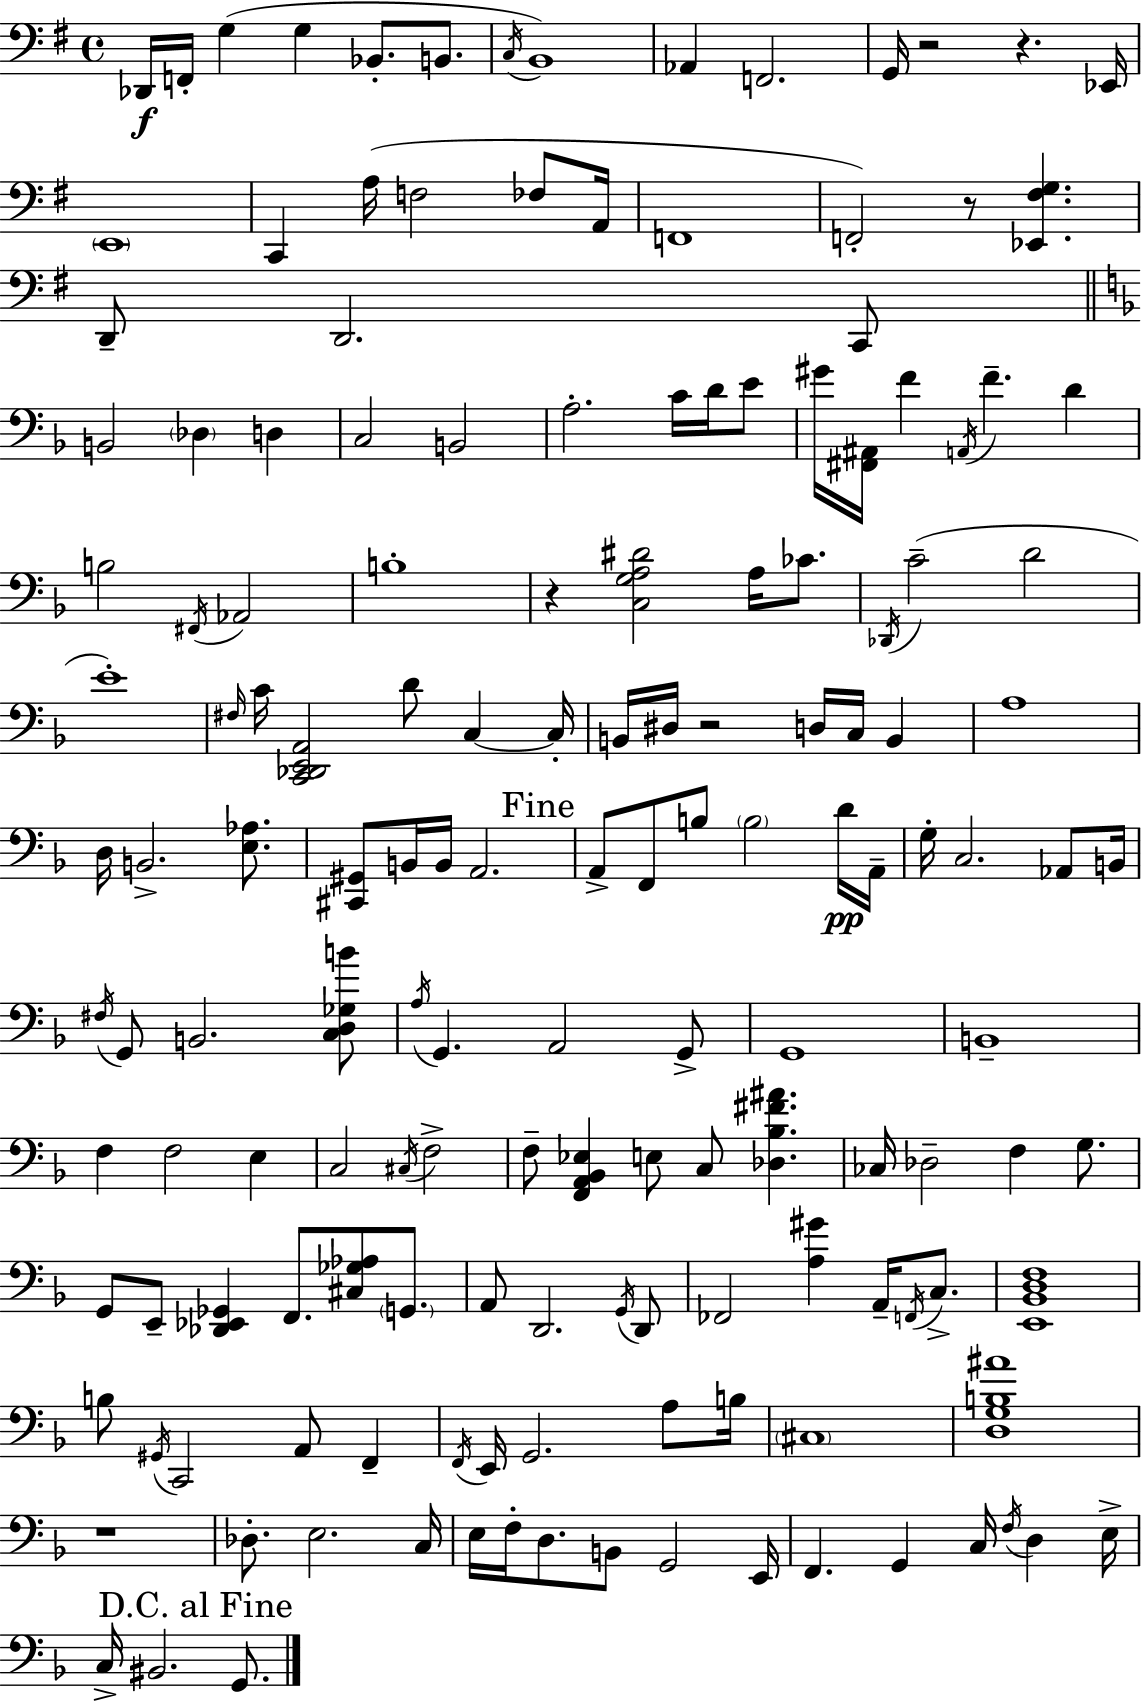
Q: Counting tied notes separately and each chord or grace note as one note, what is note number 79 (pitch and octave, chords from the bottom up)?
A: B2